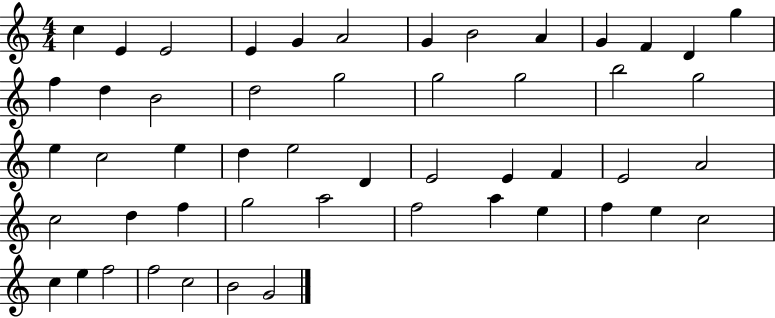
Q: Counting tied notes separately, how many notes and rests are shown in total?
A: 51